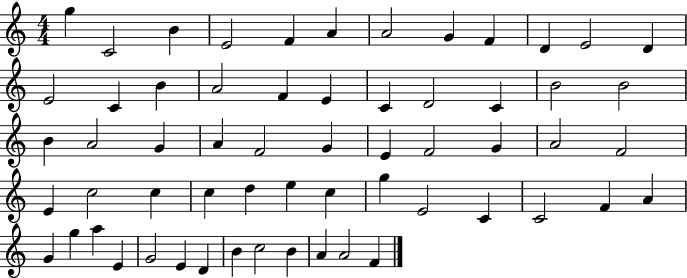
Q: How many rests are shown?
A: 0